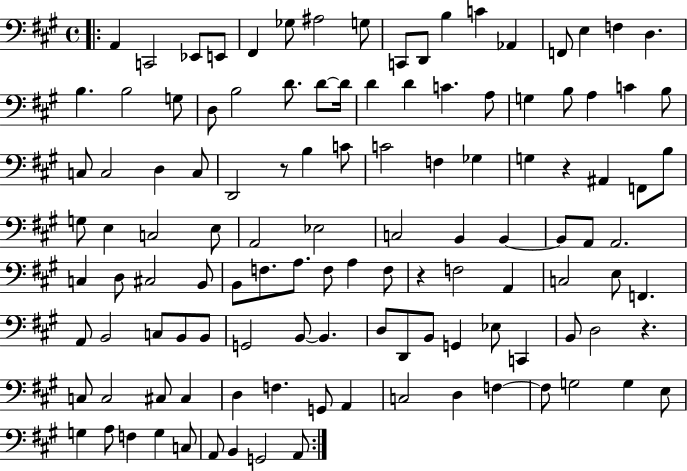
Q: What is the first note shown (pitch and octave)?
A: A2